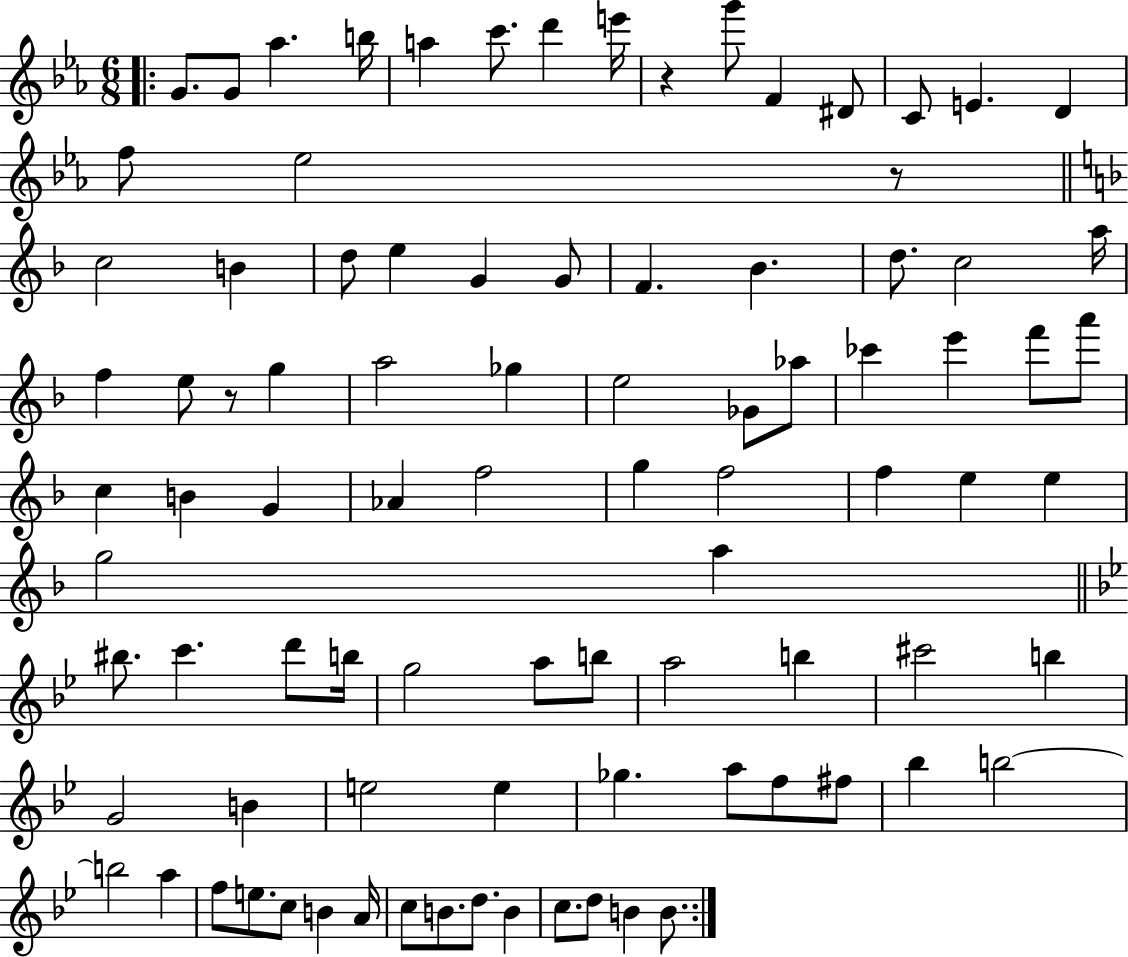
G4/e. G4/e Ab5/q. B5/s A5/q C6/e. D6/q E6/s R/q G6/e F4/q D#4/e C4/e E4/q. D4/q F5/e Eb5/h R/e C5/h B4/q D5/e E5/q G4/q G4/e F4/q. Bb4/q. D5/e. C5/h A5/s F5/q E5/e R/e G5/q A5/h Gb5/q E5/h Gb4/e Ab5/e Cb6/q E6/q F6/e A6/e C5/q B4/q G4/q Ab4/q F5/h G5/q F5/h F5/q E5/q E5/q G5/h A5/q B#5/e. C6/q. D6/e B5/s G5/h A5/e B5/e A5/h B5/q C#6/h B5/q G4/h B4/q E5/h E5/q Gb5/q. A5/e F5/e F#5/e Bb5/q B5/h B5/h A5/q F5/e E5/e. C5/e B4/q A4/s C5/e B4/e. D5/e. B4/q C5/e. D5/e B4/q B4/e.